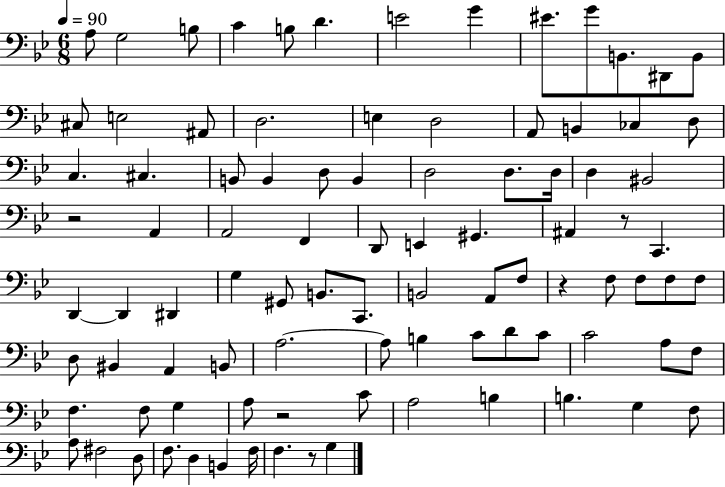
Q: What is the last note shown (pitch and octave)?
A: G3